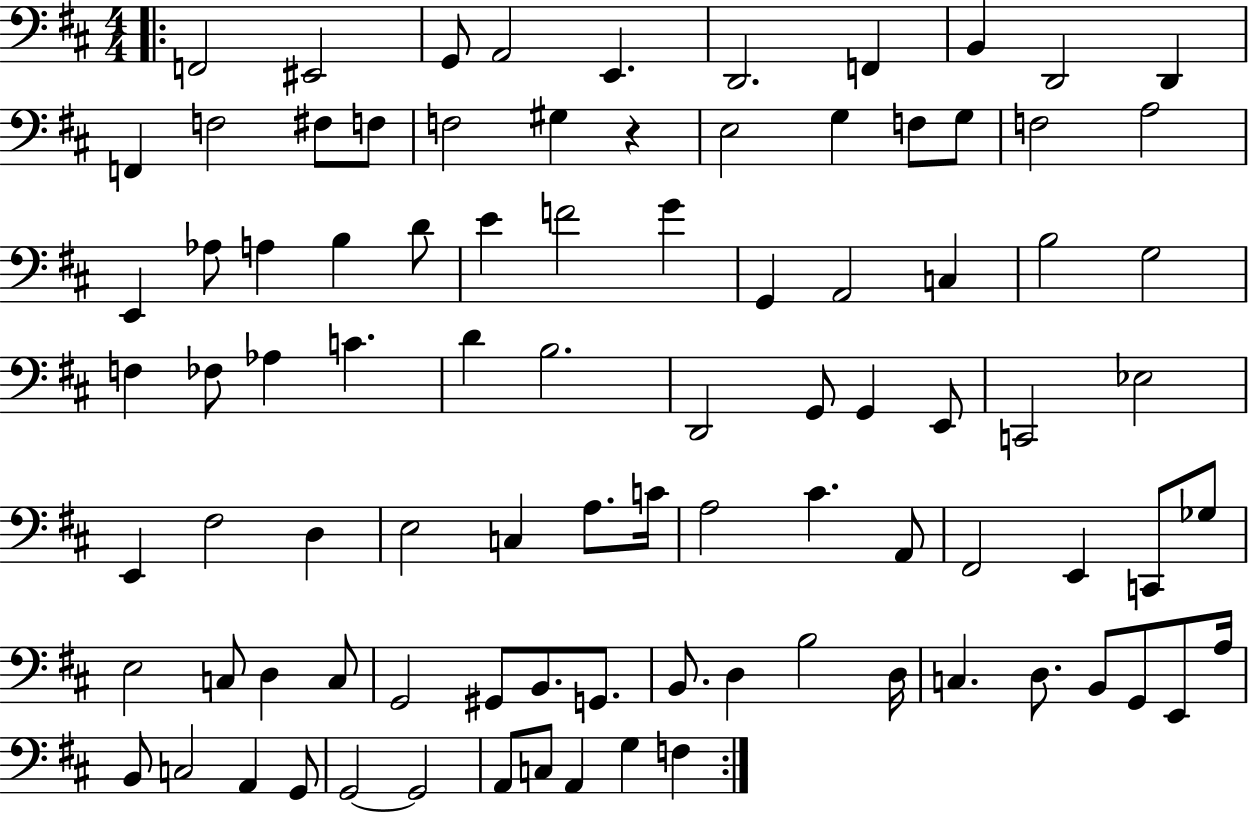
{
  \clef bass
  \numericTimeSignature
  \time 4/4
  \key d \major
  \repeat volta 2 { \bar ".|:" f,2 eis,2 | g,8 a,2 e,4. | d,2. f,4 | b,4 d,2 d,4 | \break f,4 f2 fis8 f8 | f2 gis4 r4 | e2 g4 f8 g8 | f2 a2 | \break e,4 aes8 a4 b4 d'8 | e'4 f'2 g'4 | g,4 a,2 c4 | b2 g2 | \break f4 fes8 aes4 c'4. | d'4 b2. | d,2 g,8 g,4 e,8 | c,2 ees2 | \break e,4 fis2 d4 | e2 c4 a8. c'16 | a2 cis'4. a,8 | fis,2 e,4 c,8 ges8 | \break e2 c8 d4 c8 | g,2 gis,8 b,8. g,8. | b,8. d4 b2 d16 | c4. d8. b,8 g,8 e,8 a16 | \break b,8 c2 a,4 g,8 | g,2~ g,2 | a,8 c8 a,4 g4 f4 | }
}